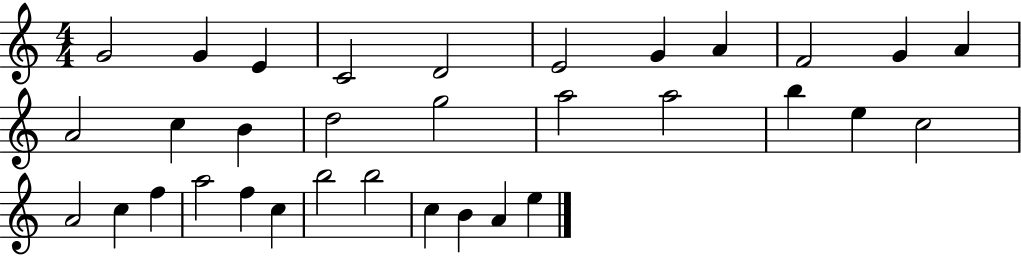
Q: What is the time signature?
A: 4/4